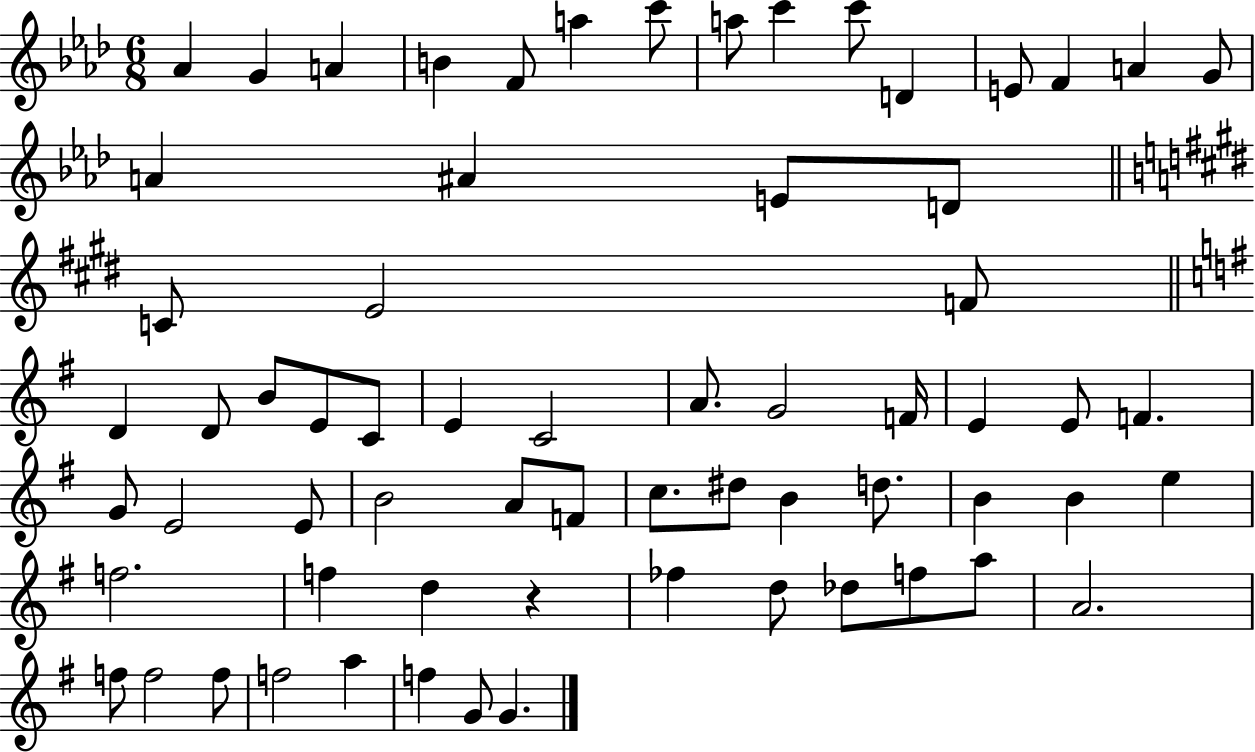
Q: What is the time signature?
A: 6/8